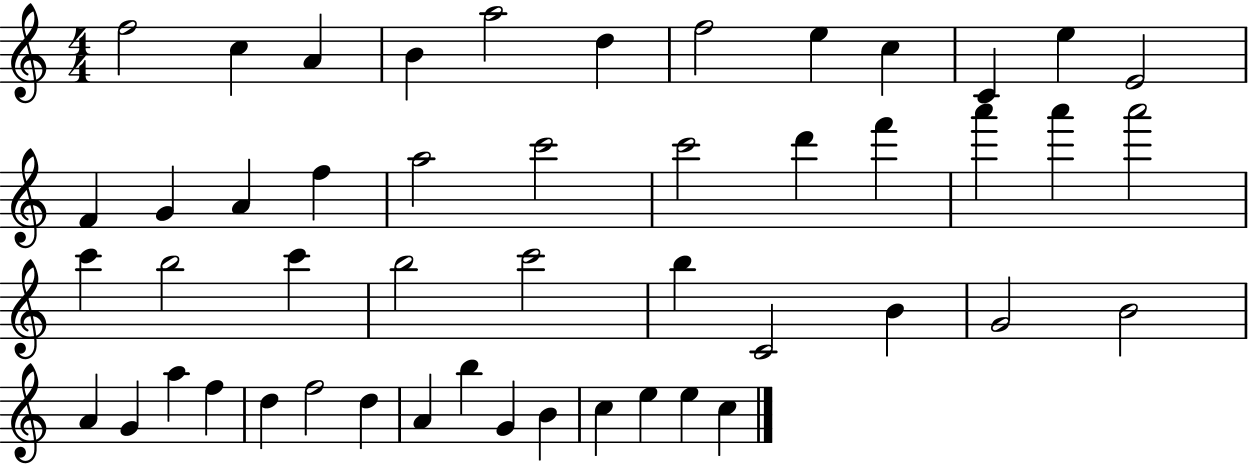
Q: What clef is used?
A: treble